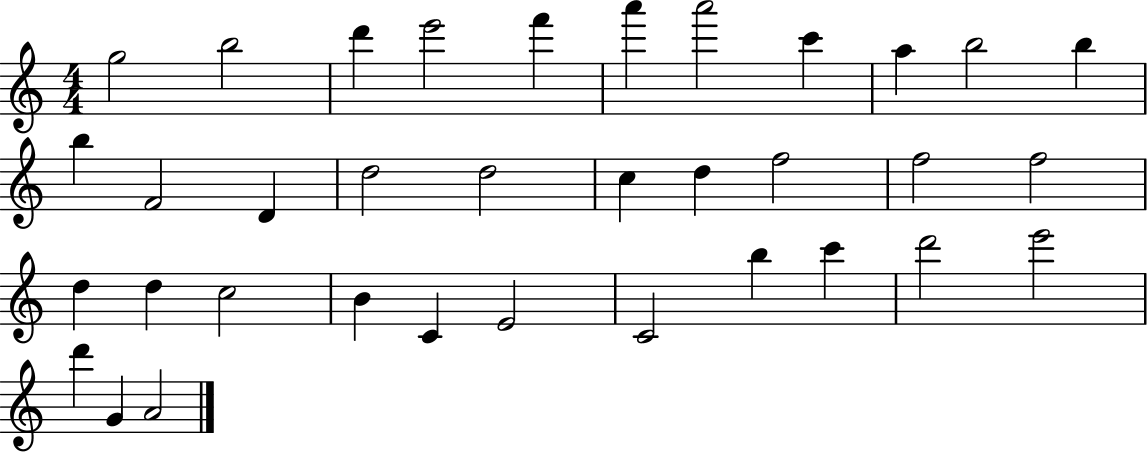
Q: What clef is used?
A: treble